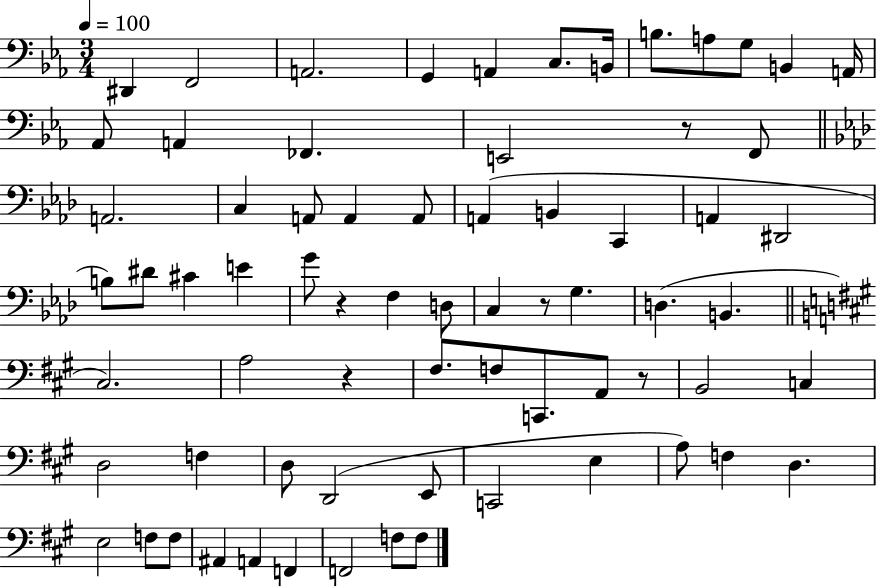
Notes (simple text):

D#2/q F2/h A2/h. G2/q A2/q C3/e. B2/s B3/e. A3/e G3/e B2/q A2/s Ab2/e A2/q Fb2/q. E2/h R/e F2/e A2/h. C3/q A2/e A2/q A2/e A2/q B2/q C2/q A2/q D#2/h B3/e D#4/e C#4/q E4/q G4/e R/q F3/q D3/e C3/q R/e G3/q. D3/q. B2/q. C#3/h. A3/h R/q F#3/e. F3/e C2/e. A2/e R/e B2/h C3/q D3/h F3/q D3/e D2/h E2/e C2/h E3/q A3/e F3/q D3/q. E3/h F3/e F3/e A#2/q A2/q F2/q F2/h F3/e F3/e